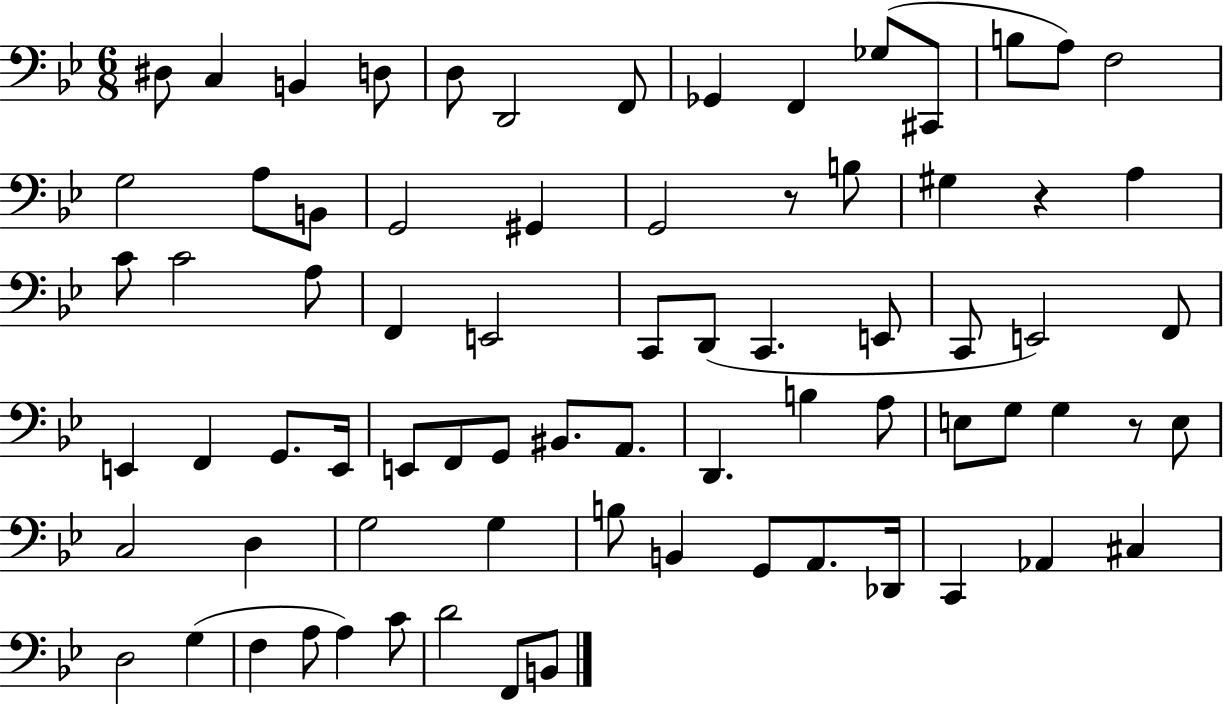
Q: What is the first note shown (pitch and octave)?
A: D#3